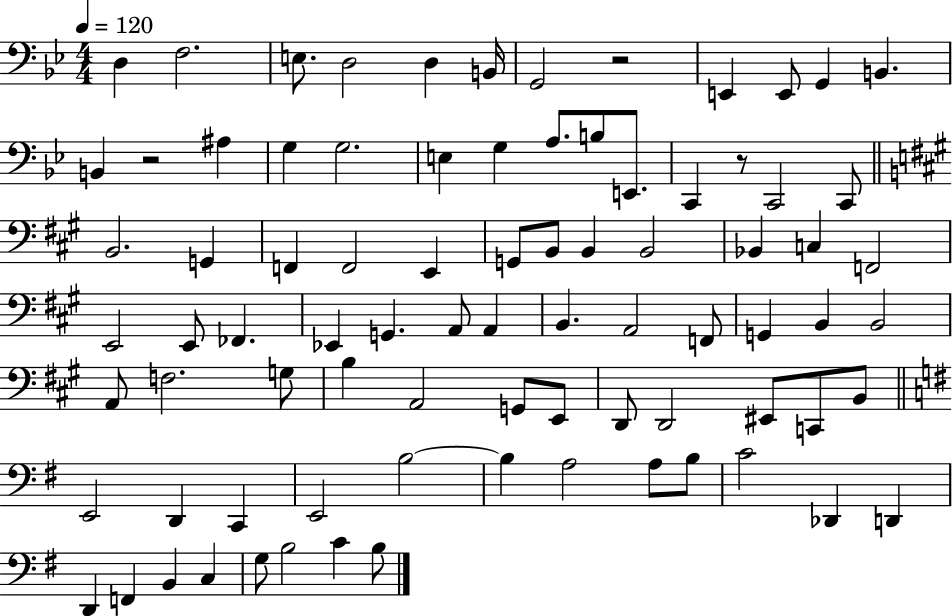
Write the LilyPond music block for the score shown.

{
  \clef bass
  \numericTimeSignature
  \time 4/4
  \key bes \major
  \tempo 4 = 120
  d4 f2. | e8. d2 d4 b,16 | g,2 r2 | e,4 e,8 g,4 b,4. | \break b,4 r2 ais4 | g4 g2. | e4 g4 a8. b8 e,8. | c,4 r8 c,2 c,8 | \break \bar "||" \break \key a \major b,2. g,4 | f,4 f,2 e,4 | g,8 b,8 b,4 b,2 | bes,4 c4 f,2 | \break e,2 e,8 fes,4. | ees,4 g,4. a,8 a,4 | b,4. a,2 f,8 | g,4 b,4 b,2 | \break a,8 f2. g8 | b4 a,2 g,8 e,8 | d,8 d,2 eis,8 c,8 b,8 | \bar "||" \break \key g \major e,2 d,4 c,4 | e,2 b2~ | b4 a2 a8 b8 | c'2 des,4 d,4 | \break d,4 f,4 b,4 c4 | g8 b2 c'4 b8 | \bar "|."
}